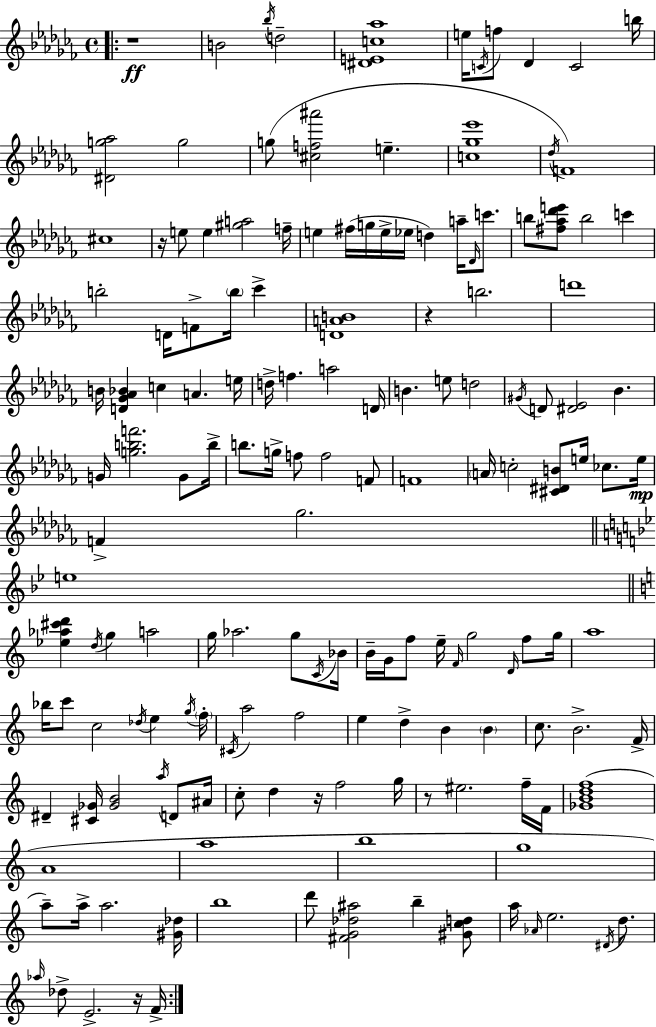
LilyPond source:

{
  \clef treble
  \time 4/4
  \defaultTimeSignature
  \key aes \minor
  \repeat volta 2 { \bar ".|:" r1\ff | b'2 \acciaccatura { bes''16 } d''2-- | <dis' e' c'' aes''>1 | e''16 \acciaccatura { c'16 } f''8 des'4 c'2 b''16 | \break <dis' g'' aes''>2 g''2 | g''8( <cis'' f'' ais'''>2 e''4.-- | <c'' ges'' ees'''>1 | \acciaccatura { des''16 }) f'1 | \break cis''1 | r16 e''8 e''4 <gis'' a''>2 f''16-- | e''4 fis''16( g''16 e''16-> ees''16 d''4) a''16-- \grace { des'16 } c'''8. | b''8 <fis'' aes'' des''' e'''>8 b''2 c'''4 | \break b''2-. d'16 f'8-> \parenthesize b''16 ces'''4-> | <d' a' b'>1 | r4 b''2. | d'''1 | \break b'16 <d' ges' aes' bes'>4 c''4 a'4. e''16 | d''16-> f''4. a''2 d'16 | b'4. e''8 d''2 | \acciaccatura { gis'16 } d'8 <dis' ees'>2 bes'4. | \break g'16 <g'' b'' f'''>2. g'8 b''16-> | b''8. g''16-> f''8 f''2 f'8 | f'1 | \parenthesize a'16 c''2-. <cis' dis' b'>8 e''16 ces''8. e''16\mp | \break f'4-> ges''2. | \bar "||" \break \key bes \major e''1 | \bar "||" \break \key c \major <ees'' aes'' cis''' d'''>4 \acciaccatura { d''16 } g''4 a''2 | g''16 aes''2. g''8 \acciaccatura { c'16 } bes'16 | b'16-- g'16 f''8 e''16-- \grace { f'16 } g''2 \grace { d'16 } f''8 g''16 | a''1 | \break bes''16 c'''8 c''2 \acciaccatura { des''16 } e''4 \acciaccatura { g''16 } \parenthesize f''16-. | \acciaccatura { cis'16 } a''2 f''2 | e''4 d''4-> b'4 \parenthesize b'4 | c''8. b'2.-> f'16-> | \break dis'4-- <cis' ges'>16 <ges' b'>2 \acciaccatura { a''16 } d'8 ais'16 | c''8-. d''4 r16 f''2 g''16 | r8 eis''2. f''16-- f'16 | <ges' b' d'' f''>1( | \break a'1 | a''1 | b''1 | g''1 | \break a''8--) a''16-> a''2. <gis' des''>16 | b''1 | d'''8 <fis' g' des'' ais''>2 b''4-- <gis' c'' d''>8 | a''16 \grace { aes'16 } e''2. \acciaccatura { dis'16 } d''8. | \break \grace { aes''16 } des''8-> e'2.-> r16 f'16-> | }
}